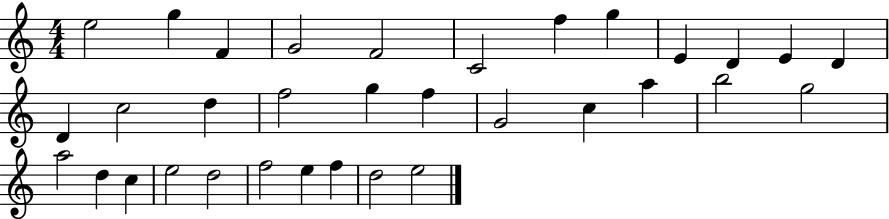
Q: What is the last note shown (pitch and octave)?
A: E5